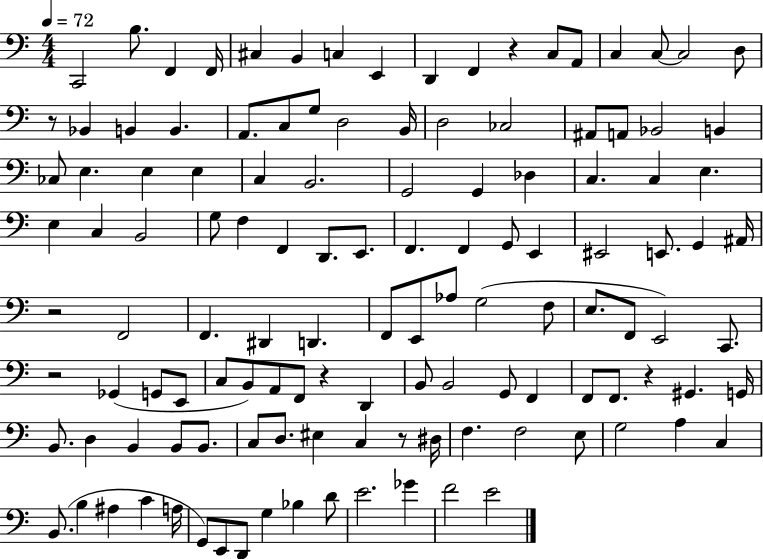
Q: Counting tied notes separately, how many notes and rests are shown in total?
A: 125